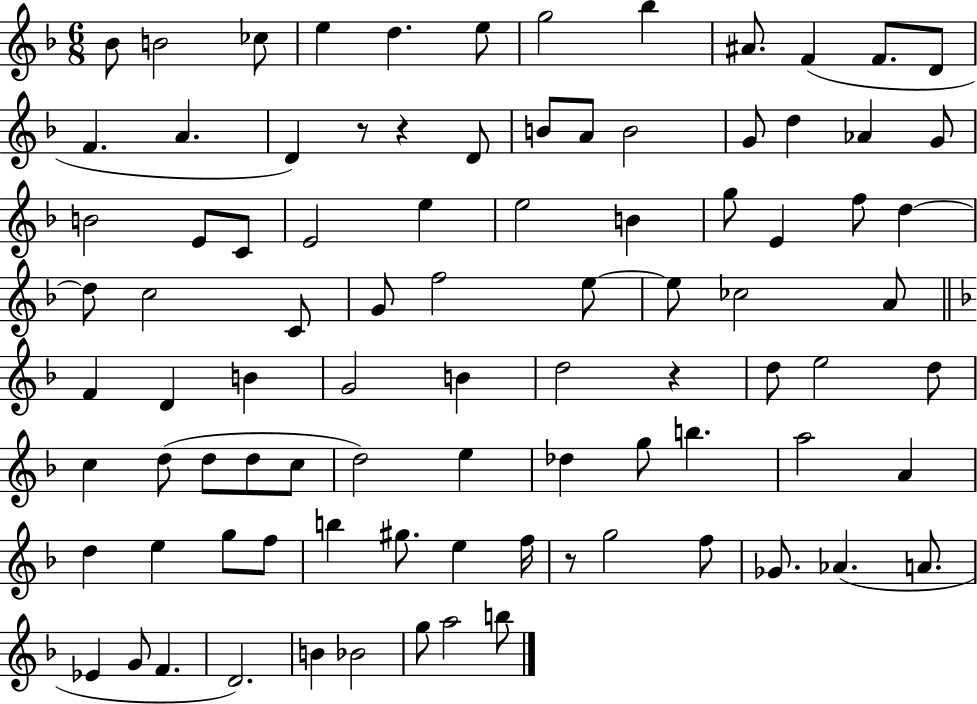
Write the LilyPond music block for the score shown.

{
  \clef treble
  \numericTimeSignature
  \time 6/8
  \key f \major
  bes'8 b'2 ces''8 | e''4 d''4. e''8 | g''2 bes''4 | ais'8. f'4( f'8. d'8 | \break f'4. a'4. | d'4) r8 r4 d'8 | b'8 a'8 b'2 | g'8 d''4 aes'4 g'8 | \break b'2 e'8 c'8 | e'2 e''4 | e''2 b'4 | g''8 e'4 f''8 d''4~ | \break d''8 c''2 c'8 | g'8 f''2 e''8~ | e''8 ces''2 a'8 | \bar "||" \break \key f \major f'4 d'4 b'4 | g'2 b'4 | d''2 r4 | d''8 e''2 d''8 | \break c''4 d''8( d''8 d''8 c''8 | d''2) e''4 | des''4 g''8 b''4. | a''2 a'4 | \break d''4 e''4 g''8 f''8 | b''4 gis''8. e''4 f''16 | r8 g''2 f''8 | ges'8. aes'4.( a'8. | \break ees'4 g'8 f'4. | d'2.) | b'4 bes'2 | g''8 a''2 b''8 | \break \bar "|."
}